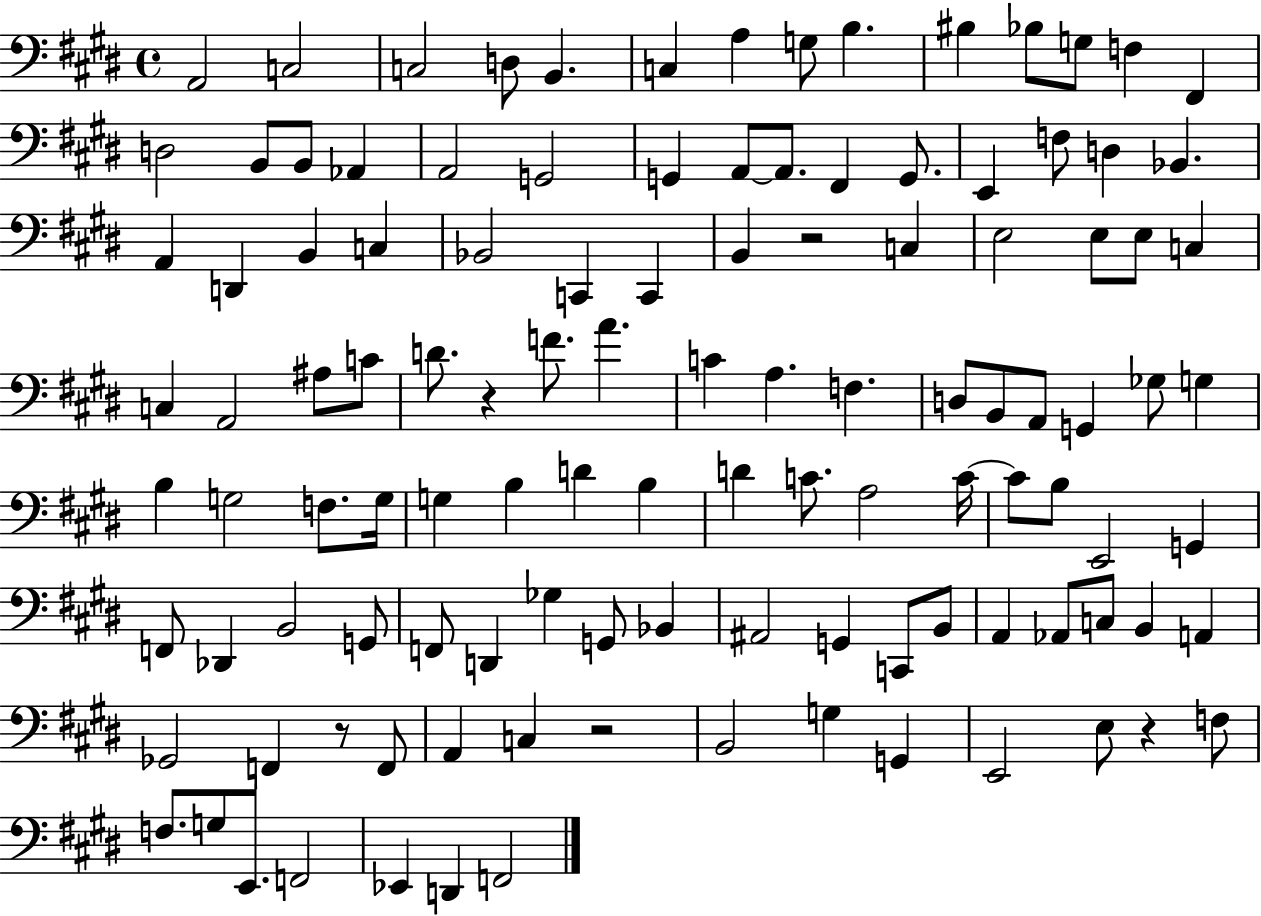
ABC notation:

X:1
T:
M:C
L:1/8
K:E clef=bass
A,,4 =C,4 | =C,4 =D, B,,3 | =C,2 A,2 =G, B,3 | ^B,2 _B, =G, =F,2 ^F,,2 |
=D,4 B,, B,, _A,,2 | A,,4 =G,,4 | =G,,2 A,,- A,,3/2 F,,2 =G,,3/2 | E,,2 =F, =D,2 _B,,3 |
A,,2 =D,,2 B,,2 =C,2 | _B,,4 =C,,2 =C,,2 | B,,2 z4 =C,2 | E,4 E, E, =C,2 |
=C,2 A,,4 ^A, =C | =D3/2 z2 =F3/2 A3 | =C2 A,3 =F,3 | =D, B,, A,, =G,,2 _G, =G,2 |
B,2 =G,4 =F,3/2 =G,/2 | =G,2 B,2 =D2 B,2 | =D2 =C3/2 A,4 =C/2- | =C B, E,,4 =G,,2 |
=F,, _D,,2 B,,4 =G,, | =F,, =D,,2 _G,2 =G,, _B,,2 | ^A,,4 =G,,2 =C,, B,, | A,,2 _A,, =C, B,,2 =A,,2 |
_G,,4 =F,,2 z =F,, | A,,2 =C,2 z4 | B,,4 =G,2 =G,,2 | E,,4 E, z2 =F, |
=F,3/2 =G, E,,3/2 =F,,4 | _E,,2 =D,,2 =F,,4 |]